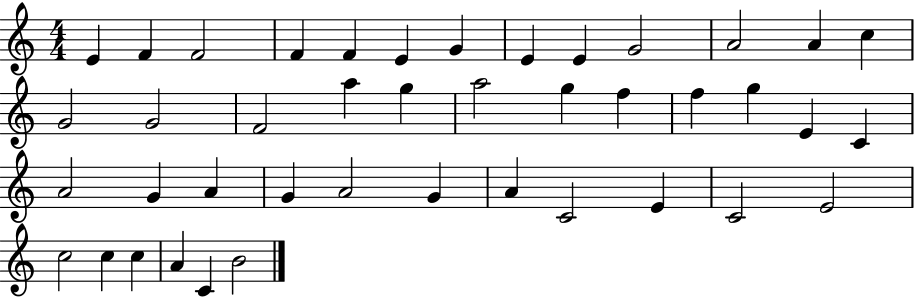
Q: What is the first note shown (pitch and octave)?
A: E4